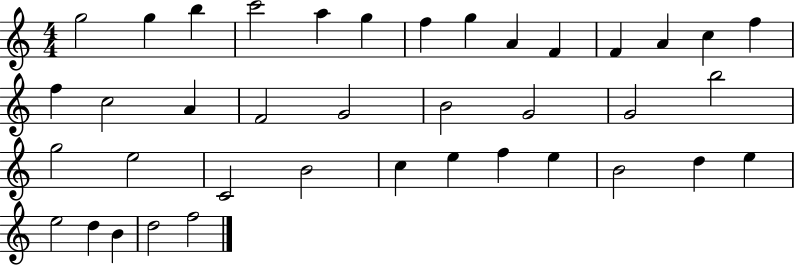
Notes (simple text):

G5/h G5/q B5/q C6/h A5/q G5/q F5/q G5/q A4/q F4/q F4/q A4/q C5/q F5/q F5/q C5/h A4/q F4/h G4/h B4/h G4/h G4/h B5/h G5/h E5/h C4/h B4/h C5/q E5/q F5/q E5/q B4/h D5/q E5/q E5/h D5/q B4/q D5/h F5/h